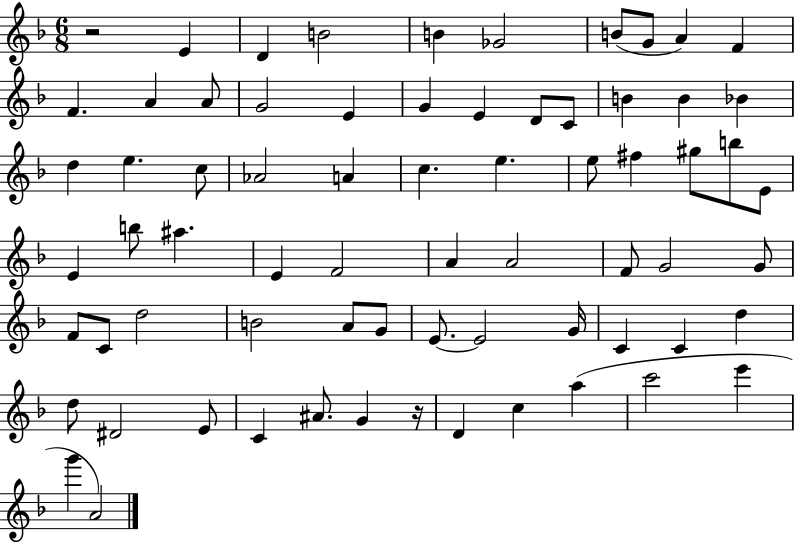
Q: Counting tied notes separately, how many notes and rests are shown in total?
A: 70